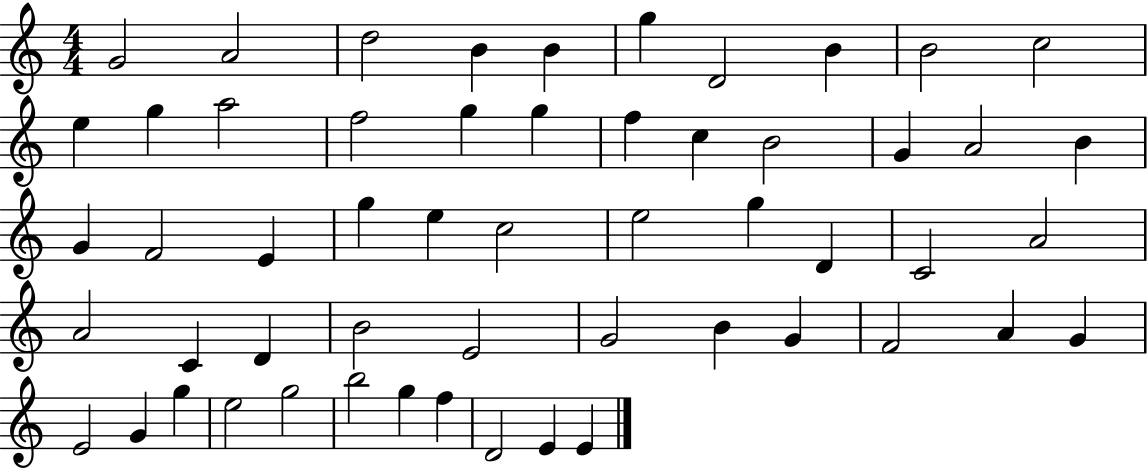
{
  \clef treble
  \numericTimeSignature
  \time 4/4
  \key c \major
  g'2 a'2 | d''2 b'4 b'4 | g''4 d'2 b'4 | b'2 c''2 | \break e''4 g''4 a''2 | f''2 g''4 g''4 | f''4 c''4 b'2 | g'4 a'2 b'4 | \break g'4 f'2 e'4 | g''4 e''4 c''2 | e''2 g''4 d'4 | c'2 a'2 | \break a'2 c'4 d'4 | b'2 e'2 | g'2 b'4 g'4 | f'2 a'4 g'4 | \break e'2 g'4 g''4 | e''2 g''2 | b''2 g''4 f''4 | d'2 e'4 e'4 | \break \bar "|."
}